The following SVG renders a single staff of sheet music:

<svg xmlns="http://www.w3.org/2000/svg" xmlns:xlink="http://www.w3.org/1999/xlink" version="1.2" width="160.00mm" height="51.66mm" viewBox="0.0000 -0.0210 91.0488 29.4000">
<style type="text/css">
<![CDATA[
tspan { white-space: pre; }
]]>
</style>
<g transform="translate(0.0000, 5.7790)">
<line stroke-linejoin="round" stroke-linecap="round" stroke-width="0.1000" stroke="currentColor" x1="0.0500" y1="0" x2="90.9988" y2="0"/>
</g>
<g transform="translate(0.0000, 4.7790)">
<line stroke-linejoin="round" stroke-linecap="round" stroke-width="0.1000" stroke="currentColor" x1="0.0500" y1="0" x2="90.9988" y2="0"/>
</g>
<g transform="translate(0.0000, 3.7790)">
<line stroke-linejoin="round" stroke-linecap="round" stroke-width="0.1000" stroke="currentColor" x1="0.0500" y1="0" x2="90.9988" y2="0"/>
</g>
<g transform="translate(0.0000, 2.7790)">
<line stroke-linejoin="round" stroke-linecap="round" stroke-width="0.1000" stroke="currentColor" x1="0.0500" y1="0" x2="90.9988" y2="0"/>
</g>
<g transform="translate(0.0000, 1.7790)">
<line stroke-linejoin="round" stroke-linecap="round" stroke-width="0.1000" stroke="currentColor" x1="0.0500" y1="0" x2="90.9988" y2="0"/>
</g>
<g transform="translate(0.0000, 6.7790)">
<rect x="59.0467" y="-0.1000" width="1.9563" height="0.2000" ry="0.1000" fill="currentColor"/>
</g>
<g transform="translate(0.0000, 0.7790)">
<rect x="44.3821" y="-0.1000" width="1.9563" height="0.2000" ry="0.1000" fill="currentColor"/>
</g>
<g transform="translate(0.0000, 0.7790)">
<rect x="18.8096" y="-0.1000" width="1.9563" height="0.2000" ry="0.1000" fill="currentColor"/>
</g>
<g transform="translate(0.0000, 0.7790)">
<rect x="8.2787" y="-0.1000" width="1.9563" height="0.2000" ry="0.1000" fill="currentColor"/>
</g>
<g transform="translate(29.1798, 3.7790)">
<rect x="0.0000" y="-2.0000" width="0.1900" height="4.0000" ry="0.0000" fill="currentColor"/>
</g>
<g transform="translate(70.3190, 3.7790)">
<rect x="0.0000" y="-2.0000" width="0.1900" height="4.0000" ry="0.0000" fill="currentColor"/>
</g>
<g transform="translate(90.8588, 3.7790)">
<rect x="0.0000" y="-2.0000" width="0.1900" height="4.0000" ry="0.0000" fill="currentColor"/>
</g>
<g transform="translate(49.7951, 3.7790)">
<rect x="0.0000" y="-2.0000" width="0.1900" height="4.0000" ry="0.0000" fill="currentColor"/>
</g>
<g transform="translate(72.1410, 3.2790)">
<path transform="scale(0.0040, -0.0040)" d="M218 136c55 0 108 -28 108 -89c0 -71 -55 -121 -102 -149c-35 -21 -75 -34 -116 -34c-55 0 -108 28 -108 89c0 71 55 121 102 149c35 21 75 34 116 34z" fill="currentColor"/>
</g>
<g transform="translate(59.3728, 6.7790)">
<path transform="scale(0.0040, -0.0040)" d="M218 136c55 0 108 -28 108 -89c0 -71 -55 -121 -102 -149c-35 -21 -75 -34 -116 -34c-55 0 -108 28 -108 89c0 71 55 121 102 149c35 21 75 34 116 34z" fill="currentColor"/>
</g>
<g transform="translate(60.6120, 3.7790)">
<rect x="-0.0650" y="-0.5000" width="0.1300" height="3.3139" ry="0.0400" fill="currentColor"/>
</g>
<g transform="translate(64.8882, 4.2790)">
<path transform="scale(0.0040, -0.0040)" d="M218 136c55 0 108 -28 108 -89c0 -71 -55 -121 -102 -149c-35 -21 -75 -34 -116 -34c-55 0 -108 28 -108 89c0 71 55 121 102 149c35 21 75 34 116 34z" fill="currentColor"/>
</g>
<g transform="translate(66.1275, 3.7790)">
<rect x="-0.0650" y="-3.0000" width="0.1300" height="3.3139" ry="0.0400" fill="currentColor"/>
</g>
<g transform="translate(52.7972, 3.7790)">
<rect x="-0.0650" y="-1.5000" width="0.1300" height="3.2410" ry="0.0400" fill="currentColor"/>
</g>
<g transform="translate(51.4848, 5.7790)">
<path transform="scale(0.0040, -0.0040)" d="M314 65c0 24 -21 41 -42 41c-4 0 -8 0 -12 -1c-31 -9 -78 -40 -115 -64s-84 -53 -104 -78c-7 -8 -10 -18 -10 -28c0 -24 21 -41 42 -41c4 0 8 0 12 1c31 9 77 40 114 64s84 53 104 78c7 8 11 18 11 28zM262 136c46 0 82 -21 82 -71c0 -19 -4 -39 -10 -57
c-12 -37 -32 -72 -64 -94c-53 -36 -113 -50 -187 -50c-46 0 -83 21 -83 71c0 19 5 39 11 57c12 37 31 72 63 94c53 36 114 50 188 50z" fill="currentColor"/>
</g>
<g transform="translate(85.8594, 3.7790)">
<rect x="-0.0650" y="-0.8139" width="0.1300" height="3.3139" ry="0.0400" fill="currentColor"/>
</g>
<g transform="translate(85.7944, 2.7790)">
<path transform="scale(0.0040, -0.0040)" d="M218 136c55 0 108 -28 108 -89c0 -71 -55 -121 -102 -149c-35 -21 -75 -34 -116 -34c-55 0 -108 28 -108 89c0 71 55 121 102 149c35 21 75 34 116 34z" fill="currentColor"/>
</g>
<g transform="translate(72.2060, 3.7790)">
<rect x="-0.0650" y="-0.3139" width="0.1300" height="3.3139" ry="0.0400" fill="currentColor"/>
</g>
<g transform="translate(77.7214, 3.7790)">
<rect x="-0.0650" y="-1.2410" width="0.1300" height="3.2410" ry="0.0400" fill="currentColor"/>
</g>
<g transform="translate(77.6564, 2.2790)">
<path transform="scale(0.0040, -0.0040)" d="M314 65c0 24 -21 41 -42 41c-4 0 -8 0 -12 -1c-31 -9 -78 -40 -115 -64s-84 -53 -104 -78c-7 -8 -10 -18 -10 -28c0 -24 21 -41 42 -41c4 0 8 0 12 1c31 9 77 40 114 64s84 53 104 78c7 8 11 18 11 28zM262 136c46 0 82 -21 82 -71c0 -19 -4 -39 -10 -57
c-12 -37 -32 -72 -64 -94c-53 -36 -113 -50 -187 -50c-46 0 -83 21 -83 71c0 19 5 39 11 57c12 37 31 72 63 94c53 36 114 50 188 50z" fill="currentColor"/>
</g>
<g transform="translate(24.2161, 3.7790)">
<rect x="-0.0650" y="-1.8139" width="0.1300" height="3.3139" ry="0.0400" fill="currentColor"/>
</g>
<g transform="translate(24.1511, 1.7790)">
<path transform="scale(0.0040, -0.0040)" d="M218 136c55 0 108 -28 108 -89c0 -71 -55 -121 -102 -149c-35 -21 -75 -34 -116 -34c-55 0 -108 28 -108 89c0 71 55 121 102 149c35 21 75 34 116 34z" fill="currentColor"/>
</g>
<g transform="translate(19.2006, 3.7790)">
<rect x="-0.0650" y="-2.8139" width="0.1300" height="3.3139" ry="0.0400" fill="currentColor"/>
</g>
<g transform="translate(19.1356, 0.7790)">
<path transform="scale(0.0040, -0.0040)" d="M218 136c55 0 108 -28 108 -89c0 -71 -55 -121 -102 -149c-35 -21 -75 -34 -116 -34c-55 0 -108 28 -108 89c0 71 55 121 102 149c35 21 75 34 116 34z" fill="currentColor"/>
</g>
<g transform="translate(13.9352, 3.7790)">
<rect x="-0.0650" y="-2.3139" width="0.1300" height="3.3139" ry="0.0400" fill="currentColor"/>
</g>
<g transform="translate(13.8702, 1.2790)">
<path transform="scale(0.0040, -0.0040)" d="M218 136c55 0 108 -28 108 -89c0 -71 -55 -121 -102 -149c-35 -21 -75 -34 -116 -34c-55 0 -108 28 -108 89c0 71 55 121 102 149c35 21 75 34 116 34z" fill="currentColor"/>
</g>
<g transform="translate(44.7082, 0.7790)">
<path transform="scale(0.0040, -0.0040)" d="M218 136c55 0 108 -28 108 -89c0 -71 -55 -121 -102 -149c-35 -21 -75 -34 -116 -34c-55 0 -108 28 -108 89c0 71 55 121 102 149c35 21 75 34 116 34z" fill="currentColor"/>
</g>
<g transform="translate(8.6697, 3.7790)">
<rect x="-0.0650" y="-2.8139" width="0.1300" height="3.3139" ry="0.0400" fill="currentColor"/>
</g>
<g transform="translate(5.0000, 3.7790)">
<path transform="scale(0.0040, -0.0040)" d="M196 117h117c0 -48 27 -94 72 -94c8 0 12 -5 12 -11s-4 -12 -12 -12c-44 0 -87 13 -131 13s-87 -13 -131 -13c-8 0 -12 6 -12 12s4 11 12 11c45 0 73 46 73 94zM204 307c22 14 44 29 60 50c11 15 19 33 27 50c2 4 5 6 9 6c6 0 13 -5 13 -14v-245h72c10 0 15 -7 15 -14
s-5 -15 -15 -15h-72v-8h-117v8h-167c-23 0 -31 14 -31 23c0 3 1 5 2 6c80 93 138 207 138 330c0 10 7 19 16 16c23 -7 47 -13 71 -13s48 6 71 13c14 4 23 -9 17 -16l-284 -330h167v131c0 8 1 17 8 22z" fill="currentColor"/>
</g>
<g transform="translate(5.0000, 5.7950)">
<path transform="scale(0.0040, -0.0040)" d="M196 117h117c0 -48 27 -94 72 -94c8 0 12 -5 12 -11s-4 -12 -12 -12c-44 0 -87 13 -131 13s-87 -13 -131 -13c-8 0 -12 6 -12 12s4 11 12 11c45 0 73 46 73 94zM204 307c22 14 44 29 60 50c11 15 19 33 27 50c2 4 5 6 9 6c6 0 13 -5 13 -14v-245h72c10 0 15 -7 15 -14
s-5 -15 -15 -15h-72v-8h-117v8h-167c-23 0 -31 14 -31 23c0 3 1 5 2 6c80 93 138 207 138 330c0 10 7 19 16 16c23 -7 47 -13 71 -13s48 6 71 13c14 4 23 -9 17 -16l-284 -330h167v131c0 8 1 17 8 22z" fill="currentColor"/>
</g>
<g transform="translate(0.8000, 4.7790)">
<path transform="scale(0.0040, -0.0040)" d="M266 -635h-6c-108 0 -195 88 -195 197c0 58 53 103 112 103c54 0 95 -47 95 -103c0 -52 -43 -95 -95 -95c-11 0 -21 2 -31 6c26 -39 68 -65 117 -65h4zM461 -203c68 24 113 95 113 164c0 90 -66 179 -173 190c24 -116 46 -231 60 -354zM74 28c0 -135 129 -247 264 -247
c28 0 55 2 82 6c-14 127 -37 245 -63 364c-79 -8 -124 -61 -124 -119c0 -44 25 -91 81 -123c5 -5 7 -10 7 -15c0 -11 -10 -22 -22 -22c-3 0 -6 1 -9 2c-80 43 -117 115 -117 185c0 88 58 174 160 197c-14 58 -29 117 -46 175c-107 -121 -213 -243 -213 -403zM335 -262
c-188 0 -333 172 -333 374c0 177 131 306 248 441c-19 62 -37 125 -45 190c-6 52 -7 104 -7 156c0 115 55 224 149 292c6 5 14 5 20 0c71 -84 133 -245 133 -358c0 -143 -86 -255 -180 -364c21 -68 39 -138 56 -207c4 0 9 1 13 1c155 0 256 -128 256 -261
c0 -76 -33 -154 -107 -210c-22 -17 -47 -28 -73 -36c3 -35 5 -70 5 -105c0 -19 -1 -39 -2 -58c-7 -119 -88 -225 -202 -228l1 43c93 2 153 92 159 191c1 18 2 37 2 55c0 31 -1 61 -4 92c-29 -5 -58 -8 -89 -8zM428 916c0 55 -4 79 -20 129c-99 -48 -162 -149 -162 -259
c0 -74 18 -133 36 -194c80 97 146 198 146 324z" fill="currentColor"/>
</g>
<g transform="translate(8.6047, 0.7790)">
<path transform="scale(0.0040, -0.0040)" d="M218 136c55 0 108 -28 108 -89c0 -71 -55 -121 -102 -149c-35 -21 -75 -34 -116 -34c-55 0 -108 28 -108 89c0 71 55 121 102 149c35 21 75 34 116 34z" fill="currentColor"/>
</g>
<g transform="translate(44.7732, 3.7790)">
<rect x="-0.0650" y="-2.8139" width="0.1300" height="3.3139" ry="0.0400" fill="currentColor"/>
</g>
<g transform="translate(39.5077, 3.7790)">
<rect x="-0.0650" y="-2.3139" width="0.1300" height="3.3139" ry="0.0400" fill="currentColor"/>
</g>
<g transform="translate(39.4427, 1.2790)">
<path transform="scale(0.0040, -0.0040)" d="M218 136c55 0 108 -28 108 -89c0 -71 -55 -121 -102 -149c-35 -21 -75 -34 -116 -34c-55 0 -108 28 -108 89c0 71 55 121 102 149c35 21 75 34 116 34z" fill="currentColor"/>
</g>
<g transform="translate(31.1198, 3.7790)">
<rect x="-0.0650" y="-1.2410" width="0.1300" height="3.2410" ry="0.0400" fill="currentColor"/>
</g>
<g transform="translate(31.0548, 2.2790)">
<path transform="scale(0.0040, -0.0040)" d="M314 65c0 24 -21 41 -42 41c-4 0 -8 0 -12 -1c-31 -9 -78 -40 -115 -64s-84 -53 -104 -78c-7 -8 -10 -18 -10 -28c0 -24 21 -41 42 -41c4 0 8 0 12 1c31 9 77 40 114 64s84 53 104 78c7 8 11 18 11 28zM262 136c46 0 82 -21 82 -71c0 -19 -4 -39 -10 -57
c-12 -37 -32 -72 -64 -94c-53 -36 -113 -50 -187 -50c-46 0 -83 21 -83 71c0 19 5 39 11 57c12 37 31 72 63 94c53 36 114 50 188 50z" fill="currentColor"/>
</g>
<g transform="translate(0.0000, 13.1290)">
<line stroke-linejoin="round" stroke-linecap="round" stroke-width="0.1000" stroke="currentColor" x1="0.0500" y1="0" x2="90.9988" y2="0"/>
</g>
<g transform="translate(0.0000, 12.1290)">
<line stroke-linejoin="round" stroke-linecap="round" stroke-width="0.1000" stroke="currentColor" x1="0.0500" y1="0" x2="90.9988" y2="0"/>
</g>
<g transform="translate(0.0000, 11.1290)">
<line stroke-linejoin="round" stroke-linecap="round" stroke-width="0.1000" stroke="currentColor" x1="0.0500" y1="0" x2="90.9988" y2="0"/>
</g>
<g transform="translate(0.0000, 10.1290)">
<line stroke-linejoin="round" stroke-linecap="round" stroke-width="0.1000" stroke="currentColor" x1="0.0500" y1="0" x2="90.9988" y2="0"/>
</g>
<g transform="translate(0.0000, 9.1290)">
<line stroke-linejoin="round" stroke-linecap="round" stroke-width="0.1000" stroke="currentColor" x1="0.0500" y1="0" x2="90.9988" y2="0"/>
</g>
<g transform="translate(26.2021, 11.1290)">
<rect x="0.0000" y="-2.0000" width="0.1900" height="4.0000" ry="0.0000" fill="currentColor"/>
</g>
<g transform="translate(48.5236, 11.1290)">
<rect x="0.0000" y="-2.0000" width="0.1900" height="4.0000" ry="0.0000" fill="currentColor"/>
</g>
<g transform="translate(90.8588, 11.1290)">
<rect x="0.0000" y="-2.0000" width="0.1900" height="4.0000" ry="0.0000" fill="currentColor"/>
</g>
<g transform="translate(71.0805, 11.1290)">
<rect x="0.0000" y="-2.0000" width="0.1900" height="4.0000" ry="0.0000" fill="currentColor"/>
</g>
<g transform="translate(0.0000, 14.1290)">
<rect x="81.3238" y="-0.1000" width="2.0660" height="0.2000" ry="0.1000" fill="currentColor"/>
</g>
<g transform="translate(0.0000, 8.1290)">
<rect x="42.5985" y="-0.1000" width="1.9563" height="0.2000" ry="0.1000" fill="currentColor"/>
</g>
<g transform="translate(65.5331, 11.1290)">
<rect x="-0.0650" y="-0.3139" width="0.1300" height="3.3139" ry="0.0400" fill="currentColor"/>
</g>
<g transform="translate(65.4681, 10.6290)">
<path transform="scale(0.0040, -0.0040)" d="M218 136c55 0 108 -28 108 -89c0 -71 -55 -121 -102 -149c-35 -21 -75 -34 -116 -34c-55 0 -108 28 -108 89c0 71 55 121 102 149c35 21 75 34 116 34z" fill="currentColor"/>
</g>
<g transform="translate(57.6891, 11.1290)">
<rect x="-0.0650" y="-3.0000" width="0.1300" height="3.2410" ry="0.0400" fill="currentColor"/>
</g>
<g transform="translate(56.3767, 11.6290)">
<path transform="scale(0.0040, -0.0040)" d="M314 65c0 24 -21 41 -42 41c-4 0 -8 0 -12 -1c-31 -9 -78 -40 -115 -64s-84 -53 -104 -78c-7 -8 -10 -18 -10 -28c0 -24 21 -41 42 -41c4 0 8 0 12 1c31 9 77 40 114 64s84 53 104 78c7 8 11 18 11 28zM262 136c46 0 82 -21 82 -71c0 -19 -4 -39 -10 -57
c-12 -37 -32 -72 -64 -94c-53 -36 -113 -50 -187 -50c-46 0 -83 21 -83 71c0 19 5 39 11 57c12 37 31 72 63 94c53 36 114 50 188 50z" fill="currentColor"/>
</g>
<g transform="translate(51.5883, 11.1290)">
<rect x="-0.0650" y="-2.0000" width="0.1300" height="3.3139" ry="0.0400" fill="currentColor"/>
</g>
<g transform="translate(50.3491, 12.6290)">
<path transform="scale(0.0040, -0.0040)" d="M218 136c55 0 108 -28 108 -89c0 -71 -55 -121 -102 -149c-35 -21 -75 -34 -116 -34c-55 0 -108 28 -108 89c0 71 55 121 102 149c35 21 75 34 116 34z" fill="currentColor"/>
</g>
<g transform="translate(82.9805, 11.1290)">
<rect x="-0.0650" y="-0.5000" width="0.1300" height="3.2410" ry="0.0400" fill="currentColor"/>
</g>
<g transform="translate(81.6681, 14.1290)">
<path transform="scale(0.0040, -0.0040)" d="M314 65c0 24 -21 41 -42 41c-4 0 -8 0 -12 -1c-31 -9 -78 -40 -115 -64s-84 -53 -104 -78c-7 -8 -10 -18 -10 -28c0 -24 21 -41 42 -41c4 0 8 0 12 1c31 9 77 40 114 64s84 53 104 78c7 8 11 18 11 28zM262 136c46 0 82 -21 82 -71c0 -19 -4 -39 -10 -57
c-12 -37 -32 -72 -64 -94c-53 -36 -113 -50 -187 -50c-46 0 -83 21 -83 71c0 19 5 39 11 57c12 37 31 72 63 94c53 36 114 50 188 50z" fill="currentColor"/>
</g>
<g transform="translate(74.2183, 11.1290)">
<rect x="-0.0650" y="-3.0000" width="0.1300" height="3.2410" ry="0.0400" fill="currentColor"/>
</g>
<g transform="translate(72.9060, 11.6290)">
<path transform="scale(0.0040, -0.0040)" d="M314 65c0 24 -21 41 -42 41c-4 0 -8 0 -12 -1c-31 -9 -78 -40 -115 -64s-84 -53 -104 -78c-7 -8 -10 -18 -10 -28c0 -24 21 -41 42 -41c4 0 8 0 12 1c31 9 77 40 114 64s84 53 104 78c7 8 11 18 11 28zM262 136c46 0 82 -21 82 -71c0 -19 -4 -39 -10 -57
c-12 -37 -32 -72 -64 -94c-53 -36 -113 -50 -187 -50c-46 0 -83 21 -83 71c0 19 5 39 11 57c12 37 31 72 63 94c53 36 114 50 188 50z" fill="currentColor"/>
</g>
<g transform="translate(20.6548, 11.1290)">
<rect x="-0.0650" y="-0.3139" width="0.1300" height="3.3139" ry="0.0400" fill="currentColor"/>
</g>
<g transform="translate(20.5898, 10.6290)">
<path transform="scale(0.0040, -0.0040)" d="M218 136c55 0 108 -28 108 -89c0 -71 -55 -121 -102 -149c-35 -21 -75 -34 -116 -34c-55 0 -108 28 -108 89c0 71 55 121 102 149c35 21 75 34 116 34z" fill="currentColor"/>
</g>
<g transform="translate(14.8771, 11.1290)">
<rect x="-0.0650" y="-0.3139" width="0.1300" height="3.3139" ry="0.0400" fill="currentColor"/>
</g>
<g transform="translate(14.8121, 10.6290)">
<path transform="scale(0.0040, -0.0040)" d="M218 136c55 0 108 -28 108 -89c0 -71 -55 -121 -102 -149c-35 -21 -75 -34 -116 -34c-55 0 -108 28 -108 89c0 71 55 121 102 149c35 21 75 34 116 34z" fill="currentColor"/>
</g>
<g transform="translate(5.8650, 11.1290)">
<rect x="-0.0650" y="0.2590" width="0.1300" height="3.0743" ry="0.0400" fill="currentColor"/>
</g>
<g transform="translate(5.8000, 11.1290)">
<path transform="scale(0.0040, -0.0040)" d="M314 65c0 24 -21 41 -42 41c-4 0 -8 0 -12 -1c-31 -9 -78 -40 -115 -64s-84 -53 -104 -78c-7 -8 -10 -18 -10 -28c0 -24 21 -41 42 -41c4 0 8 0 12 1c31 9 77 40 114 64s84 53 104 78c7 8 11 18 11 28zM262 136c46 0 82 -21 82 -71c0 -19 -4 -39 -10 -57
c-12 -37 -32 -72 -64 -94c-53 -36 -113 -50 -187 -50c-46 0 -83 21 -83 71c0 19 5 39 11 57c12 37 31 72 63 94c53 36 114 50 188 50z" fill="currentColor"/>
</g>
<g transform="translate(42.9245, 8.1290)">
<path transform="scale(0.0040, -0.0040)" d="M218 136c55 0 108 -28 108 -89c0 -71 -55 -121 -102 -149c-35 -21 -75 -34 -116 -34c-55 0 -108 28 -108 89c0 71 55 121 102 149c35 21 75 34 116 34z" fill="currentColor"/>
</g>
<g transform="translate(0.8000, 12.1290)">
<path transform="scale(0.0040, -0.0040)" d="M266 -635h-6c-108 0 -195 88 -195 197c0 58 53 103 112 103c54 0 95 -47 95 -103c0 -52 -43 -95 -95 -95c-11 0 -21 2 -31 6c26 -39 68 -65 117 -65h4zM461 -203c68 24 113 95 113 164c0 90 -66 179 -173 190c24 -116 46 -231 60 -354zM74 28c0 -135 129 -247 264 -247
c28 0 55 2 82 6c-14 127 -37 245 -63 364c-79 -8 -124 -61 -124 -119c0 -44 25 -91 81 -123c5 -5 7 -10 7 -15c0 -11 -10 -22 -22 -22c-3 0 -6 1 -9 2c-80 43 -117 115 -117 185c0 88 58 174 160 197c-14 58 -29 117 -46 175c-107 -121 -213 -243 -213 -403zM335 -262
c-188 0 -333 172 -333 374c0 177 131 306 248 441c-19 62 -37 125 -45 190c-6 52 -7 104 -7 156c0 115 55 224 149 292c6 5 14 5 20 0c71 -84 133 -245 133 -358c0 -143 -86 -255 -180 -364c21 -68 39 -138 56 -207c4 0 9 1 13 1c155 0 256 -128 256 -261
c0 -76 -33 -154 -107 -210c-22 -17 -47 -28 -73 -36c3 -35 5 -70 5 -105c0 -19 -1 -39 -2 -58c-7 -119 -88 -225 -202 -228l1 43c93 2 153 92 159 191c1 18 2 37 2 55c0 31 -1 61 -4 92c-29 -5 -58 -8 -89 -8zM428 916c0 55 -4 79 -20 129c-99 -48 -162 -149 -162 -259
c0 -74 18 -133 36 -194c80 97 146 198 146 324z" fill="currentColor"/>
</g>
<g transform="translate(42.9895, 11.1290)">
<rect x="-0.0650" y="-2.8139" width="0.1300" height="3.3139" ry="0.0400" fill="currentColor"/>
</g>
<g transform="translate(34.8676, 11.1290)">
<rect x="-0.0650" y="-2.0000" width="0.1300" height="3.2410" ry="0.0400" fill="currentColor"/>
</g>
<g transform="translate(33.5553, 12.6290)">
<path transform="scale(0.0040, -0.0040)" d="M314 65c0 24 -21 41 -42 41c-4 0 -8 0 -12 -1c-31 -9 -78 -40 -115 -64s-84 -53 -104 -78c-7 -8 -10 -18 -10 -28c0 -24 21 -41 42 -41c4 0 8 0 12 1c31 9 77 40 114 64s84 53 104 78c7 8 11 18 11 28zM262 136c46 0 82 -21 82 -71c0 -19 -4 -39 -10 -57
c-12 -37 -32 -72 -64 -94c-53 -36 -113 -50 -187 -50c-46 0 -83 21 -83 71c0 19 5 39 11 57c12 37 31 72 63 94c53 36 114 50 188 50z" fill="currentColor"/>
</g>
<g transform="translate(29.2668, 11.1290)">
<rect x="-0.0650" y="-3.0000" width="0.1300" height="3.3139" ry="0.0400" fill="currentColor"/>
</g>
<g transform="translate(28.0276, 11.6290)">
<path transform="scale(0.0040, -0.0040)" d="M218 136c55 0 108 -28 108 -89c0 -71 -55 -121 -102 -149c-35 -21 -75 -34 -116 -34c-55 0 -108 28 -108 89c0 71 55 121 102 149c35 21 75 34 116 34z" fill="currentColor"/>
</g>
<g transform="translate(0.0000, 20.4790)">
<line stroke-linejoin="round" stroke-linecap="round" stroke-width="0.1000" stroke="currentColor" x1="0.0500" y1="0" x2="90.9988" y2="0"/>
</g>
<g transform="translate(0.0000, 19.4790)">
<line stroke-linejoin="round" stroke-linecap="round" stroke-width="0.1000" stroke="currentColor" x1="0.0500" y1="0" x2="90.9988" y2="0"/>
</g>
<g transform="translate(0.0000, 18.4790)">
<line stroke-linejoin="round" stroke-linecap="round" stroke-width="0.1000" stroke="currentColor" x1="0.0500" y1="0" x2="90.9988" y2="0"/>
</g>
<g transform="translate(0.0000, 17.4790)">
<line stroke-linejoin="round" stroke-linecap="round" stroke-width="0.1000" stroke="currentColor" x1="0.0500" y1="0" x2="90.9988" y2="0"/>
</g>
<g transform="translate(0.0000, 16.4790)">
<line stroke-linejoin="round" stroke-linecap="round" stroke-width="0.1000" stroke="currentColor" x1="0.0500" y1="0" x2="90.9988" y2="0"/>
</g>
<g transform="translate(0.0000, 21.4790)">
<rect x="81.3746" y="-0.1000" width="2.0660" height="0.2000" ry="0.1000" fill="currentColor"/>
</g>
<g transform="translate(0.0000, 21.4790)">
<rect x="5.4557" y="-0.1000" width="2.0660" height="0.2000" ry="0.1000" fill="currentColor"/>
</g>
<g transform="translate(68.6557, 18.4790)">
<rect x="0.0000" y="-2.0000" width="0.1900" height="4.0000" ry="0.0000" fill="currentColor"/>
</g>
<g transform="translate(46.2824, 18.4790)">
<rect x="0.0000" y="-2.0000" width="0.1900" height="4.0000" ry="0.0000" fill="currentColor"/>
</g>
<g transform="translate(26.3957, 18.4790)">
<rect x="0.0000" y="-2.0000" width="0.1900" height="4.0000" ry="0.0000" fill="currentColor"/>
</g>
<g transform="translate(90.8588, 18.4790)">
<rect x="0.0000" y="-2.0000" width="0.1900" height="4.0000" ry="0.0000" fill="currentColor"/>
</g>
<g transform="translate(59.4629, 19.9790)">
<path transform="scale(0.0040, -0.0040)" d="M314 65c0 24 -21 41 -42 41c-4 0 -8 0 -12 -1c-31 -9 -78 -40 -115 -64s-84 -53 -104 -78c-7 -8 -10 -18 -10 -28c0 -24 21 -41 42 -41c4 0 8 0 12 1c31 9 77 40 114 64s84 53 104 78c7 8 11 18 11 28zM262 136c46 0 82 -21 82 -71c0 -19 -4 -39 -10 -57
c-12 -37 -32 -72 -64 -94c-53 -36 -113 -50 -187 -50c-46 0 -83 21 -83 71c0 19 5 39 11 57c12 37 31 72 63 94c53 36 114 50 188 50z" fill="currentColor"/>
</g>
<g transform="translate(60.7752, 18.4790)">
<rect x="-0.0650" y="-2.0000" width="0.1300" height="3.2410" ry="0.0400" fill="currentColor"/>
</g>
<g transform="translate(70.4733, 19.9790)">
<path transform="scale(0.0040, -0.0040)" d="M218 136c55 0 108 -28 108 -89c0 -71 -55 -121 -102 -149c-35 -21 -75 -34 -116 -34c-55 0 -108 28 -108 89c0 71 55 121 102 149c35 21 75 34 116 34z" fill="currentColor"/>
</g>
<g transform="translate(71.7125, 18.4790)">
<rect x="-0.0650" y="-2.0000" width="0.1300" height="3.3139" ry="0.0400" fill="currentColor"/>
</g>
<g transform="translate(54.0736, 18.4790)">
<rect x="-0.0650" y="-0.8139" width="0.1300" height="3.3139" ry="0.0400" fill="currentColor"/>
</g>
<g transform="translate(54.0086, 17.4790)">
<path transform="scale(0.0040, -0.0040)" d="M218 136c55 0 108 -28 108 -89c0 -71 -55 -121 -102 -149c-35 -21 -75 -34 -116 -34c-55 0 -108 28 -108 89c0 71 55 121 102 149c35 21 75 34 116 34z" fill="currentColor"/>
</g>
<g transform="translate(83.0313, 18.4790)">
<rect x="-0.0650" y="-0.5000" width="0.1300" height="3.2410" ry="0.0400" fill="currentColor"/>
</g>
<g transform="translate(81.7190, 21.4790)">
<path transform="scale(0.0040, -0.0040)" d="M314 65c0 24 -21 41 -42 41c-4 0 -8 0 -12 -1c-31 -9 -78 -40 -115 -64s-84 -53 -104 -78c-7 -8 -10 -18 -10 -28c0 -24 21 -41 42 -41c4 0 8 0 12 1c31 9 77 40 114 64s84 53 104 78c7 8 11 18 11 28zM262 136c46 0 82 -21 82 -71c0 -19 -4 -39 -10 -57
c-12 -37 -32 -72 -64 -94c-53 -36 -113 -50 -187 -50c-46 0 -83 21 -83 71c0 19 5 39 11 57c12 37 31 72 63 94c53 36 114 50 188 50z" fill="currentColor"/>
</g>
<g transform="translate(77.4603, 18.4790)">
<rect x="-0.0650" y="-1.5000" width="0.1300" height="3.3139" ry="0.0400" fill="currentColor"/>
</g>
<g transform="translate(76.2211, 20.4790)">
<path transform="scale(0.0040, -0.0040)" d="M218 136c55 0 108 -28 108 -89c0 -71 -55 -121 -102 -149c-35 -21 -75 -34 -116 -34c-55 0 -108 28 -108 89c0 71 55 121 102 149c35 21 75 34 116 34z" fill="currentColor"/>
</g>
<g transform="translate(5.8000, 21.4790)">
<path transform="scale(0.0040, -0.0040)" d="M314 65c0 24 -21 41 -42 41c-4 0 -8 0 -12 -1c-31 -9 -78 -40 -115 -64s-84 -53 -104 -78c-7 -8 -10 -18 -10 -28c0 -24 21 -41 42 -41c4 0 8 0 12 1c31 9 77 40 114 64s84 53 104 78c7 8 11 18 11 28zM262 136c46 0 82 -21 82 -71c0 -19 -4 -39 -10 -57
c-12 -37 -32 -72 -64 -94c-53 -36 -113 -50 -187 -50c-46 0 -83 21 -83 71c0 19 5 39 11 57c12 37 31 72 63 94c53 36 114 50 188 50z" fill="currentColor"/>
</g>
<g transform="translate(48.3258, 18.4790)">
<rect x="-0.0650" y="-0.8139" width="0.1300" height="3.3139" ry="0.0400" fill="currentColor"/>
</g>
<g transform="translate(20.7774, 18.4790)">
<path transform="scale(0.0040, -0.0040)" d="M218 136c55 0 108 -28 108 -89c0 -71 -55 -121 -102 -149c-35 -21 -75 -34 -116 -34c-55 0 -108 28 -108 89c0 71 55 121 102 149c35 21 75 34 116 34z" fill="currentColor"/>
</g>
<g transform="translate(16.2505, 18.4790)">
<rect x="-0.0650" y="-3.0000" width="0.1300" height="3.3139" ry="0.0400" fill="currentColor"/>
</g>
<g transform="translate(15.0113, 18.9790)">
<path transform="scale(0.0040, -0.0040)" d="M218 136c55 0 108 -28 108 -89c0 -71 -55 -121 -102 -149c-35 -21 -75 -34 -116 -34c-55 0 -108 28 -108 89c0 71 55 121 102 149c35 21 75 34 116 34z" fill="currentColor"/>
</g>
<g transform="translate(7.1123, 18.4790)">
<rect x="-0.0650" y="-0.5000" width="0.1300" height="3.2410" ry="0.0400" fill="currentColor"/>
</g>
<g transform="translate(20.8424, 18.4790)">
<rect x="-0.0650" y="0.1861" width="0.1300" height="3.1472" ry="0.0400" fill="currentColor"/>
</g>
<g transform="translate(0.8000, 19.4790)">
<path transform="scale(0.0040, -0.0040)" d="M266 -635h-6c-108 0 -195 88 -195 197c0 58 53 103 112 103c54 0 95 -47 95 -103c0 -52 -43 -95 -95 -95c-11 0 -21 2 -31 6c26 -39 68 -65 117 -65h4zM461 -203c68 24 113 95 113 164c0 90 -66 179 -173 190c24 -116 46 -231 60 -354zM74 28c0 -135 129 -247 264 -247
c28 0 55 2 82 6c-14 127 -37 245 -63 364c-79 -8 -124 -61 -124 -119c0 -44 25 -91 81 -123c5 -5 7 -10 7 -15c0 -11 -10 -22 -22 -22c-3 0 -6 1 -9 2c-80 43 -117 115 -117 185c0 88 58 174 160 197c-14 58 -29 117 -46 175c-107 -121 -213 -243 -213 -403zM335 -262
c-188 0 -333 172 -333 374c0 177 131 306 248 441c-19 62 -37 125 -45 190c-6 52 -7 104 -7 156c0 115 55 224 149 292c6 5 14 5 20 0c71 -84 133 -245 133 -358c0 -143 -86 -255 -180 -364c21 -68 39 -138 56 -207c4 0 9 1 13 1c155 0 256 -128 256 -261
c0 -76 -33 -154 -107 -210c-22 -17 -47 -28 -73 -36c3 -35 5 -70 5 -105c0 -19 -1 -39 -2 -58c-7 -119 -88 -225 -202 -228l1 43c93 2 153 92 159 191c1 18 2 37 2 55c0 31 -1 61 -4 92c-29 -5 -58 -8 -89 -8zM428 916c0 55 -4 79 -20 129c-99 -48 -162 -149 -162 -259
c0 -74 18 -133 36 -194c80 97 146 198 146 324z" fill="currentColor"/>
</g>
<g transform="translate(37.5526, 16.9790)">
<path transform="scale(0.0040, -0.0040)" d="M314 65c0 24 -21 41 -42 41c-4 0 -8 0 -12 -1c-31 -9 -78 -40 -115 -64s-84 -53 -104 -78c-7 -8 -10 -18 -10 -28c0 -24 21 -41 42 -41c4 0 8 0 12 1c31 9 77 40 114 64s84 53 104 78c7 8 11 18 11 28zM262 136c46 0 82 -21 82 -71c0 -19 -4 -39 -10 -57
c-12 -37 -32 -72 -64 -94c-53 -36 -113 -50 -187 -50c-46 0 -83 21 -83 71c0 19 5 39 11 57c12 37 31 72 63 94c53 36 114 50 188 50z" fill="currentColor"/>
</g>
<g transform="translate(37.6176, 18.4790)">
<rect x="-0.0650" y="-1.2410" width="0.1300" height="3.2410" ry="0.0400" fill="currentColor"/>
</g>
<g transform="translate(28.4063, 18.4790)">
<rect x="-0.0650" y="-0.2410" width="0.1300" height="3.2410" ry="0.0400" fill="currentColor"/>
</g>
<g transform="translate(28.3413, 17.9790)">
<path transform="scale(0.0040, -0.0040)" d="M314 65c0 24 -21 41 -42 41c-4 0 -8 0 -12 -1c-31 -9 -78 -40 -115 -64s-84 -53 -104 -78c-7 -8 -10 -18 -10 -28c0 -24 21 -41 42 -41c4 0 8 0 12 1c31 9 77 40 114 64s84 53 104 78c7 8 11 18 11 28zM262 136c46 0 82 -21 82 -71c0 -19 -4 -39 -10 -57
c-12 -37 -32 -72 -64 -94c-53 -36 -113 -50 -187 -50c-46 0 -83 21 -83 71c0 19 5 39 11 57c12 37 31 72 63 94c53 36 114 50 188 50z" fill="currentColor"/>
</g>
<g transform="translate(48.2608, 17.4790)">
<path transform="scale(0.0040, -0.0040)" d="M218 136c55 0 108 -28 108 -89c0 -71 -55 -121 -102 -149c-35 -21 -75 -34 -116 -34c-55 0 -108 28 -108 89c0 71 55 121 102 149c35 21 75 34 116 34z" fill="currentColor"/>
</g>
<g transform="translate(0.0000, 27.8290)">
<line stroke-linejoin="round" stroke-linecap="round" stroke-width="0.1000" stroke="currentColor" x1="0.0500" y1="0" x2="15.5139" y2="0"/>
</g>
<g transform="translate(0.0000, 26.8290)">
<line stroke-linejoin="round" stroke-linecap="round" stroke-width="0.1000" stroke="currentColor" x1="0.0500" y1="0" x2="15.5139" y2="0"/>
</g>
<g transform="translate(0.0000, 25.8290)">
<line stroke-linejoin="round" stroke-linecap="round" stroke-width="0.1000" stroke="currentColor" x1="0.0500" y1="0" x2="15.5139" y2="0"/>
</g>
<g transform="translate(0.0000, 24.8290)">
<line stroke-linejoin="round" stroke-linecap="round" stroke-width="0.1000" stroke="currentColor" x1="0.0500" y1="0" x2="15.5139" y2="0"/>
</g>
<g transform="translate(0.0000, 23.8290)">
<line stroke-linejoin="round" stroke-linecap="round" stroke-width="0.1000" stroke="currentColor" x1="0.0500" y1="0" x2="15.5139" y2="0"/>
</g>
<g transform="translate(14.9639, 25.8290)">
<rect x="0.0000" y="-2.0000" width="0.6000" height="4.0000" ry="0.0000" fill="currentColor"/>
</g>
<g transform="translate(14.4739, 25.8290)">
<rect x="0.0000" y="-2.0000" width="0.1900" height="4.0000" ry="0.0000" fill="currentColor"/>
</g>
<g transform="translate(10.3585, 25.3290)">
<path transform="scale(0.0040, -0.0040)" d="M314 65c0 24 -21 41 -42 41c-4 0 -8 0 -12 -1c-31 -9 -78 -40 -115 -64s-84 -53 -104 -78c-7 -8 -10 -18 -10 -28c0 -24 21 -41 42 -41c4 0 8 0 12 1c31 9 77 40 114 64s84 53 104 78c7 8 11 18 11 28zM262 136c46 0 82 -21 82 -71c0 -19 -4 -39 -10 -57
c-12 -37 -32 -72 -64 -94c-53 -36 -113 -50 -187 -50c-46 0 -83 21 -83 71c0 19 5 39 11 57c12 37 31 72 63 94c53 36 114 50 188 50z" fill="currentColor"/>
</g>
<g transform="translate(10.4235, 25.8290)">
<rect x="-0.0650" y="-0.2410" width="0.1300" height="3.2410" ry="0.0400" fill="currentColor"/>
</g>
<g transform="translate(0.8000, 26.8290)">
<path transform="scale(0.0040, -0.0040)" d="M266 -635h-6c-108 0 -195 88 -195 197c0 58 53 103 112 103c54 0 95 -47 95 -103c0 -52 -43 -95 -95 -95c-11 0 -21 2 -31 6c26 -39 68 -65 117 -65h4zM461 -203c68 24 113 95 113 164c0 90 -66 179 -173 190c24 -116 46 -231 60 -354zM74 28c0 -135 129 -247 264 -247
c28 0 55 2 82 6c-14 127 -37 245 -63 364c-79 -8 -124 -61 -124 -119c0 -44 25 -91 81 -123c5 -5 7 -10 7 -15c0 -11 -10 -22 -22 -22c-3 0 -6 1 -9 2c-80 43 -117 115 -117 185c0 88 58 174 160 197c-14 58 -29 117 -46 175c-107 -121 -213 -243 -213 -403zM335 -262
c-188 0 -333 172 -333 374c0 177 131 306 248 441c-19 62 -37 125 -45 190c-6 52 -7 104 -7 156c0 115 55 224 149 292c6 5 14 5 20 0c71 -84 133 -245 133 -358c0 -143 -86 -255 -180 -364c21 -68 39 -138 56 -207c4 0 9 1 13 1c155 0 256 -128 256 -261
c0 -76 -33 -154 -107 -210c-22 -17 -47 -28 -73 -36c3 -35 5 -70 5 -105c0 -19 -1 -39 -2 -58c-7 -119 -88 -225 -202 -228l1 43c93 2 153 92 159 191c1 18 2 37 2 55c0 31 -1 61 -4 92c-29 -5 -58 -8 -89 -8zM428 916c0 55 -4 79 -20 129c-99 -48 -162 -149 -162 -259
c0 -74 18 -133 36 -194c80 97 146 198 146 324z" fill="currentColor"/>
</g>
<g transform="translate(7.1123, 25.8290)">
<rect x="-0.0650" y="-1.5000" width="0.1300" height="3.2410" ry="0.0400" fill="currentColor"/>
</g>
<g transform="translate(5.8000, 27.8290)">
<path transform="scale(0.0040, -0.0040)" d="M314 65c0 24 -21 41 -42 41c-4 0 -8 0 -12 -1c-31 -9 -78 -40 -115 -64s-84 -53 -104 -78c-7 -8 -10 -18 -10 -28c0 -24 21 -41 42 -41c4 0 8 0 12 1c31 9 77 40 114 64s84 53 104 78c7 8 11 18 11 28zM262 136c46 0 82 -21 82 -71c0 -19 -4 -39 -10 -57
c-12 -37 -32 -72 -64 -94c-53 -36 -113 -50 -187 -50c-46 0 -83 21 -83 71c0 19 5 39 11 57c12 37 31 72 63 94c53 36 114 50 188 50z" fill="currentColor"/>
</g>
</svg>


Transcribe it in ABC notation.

X:1
T:
M:4/4
L:1/8
K:C
a2 g2 a2 f2 | e4 g2 a2 | E4 C2 A2 | c2 e4 d2 |
B4 c2 c2 | A2 F4 a2 | F2 A4 c2 | A4 C4 |
C4 A2 B2 | c4 e4 | d2 d2 F4 | F2 E2 C4 |
E4 c4 |]